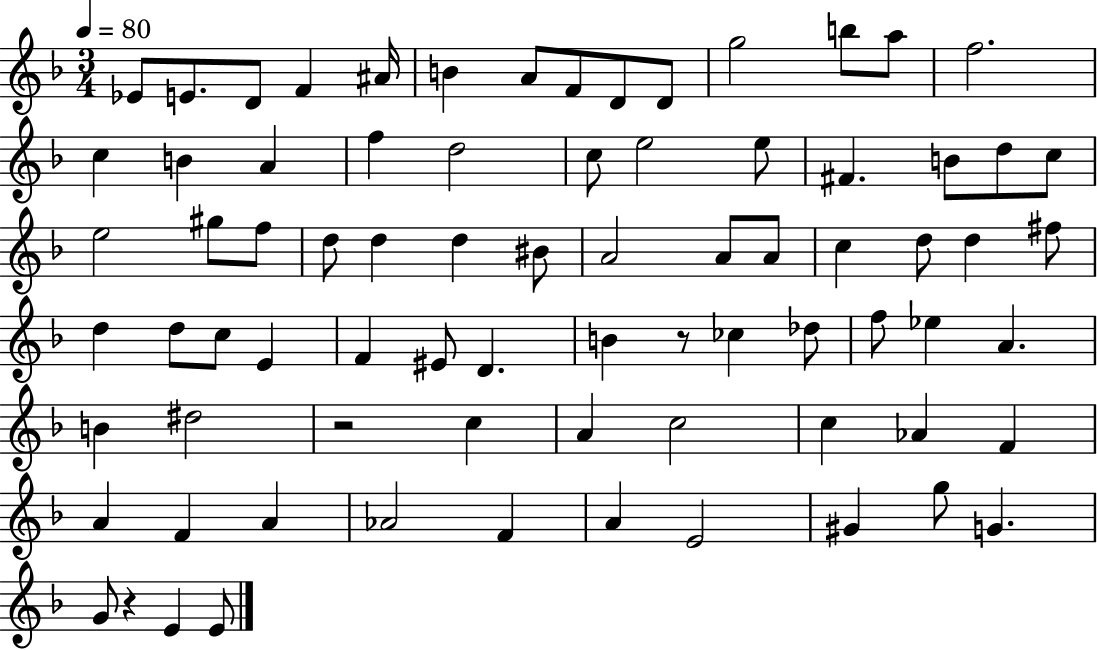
X:1
T:
M:3/4
L:1/8
Q:1/4=80
K:F
_E =E3/2 D F2 ^A/2 | =B2 A F D D | g4 =b a | f6 |
c2 =B2 A2 | f2 d4 | c e4 e | ^F3 =B d c |
e4 ^g f | d d2 d2 ^B | A4 A A | c2 d d2 ^f |
d2 d c E2 | F2 ^E D3 | =B2 z _c2 _d | f _e2 A3 |
=B2 ^d4 | z4 c2 | A2 c4 | c2 _A2 F2 |
A2 F2 A2 | _A4 F2 | A2 E4 | ^G2 =g =G3 |
G z2 E2 E |]